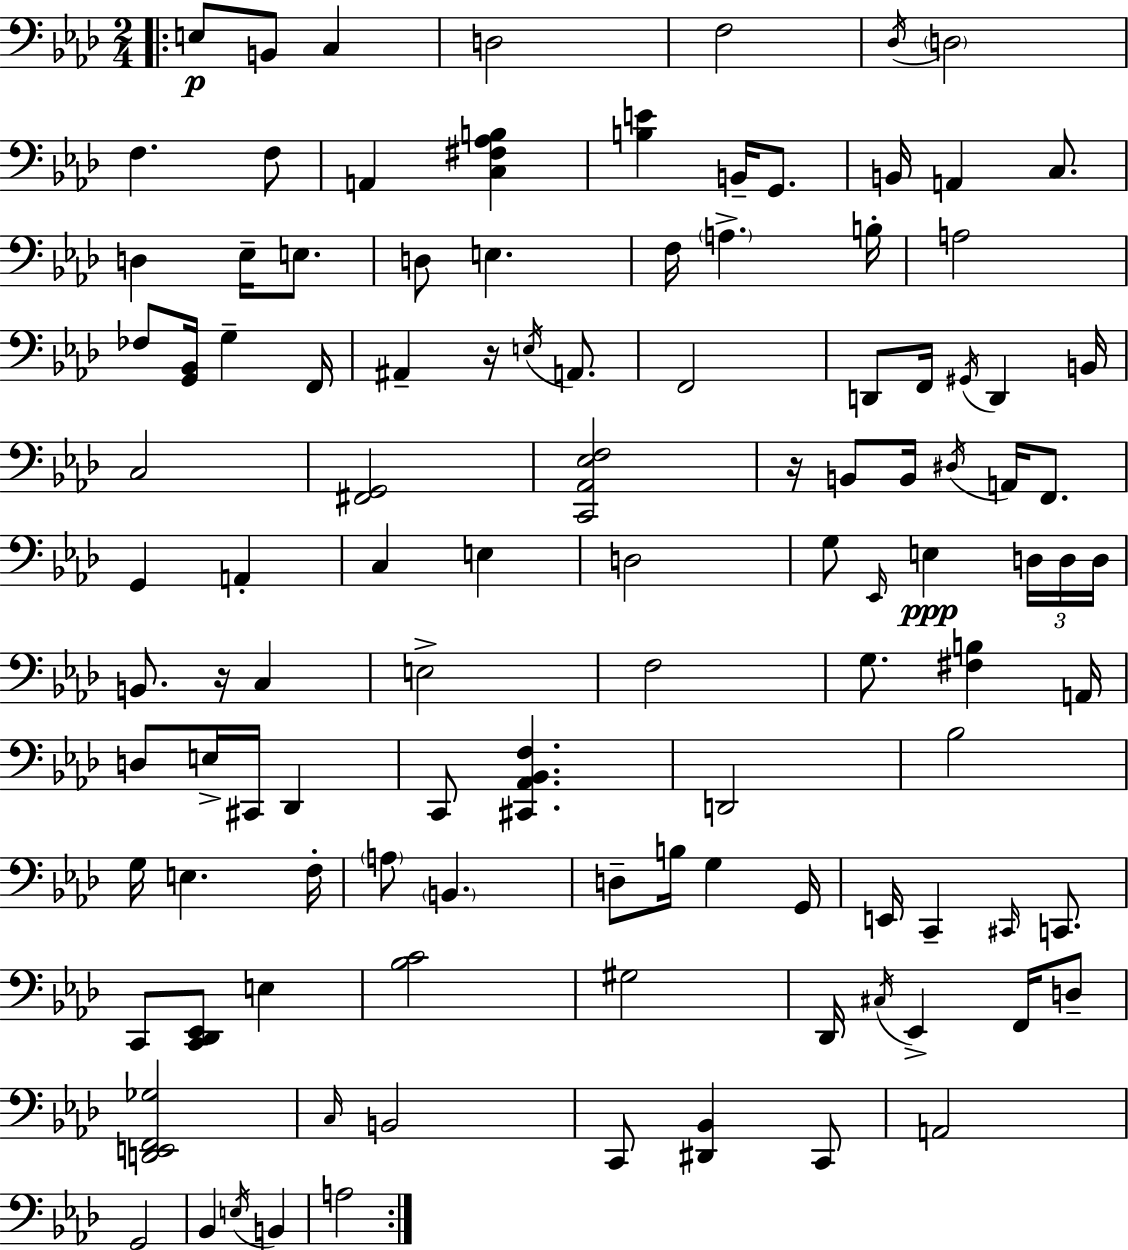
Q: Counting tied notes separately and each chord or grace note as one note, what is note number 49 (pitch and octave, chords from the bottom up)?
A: A2